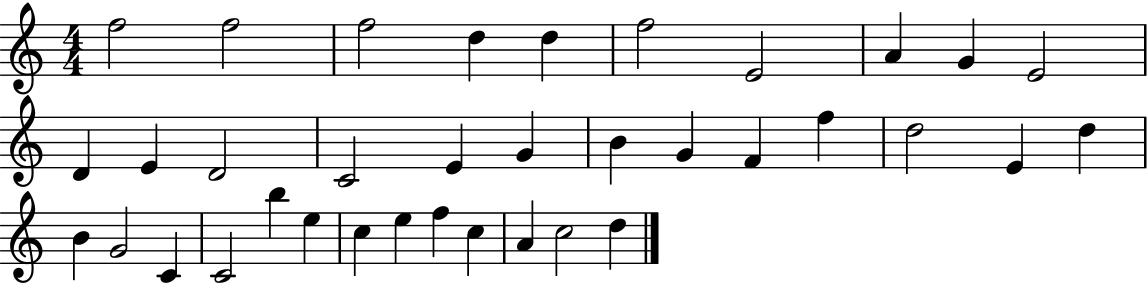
X:1
T:
M:4/4
L:1/8
K:C
f4 f4 | f4 d2 d2 | f4 E4 | A2 G2 E4 |
D2 E2 D4 | C4 E2 G2 | B2 G2 F2 f2 | d4 E2 d2 |
B2 G4 C2 | C4 b2 e2 | c2 e2 f2 c2 | A2 c4 d2 |]